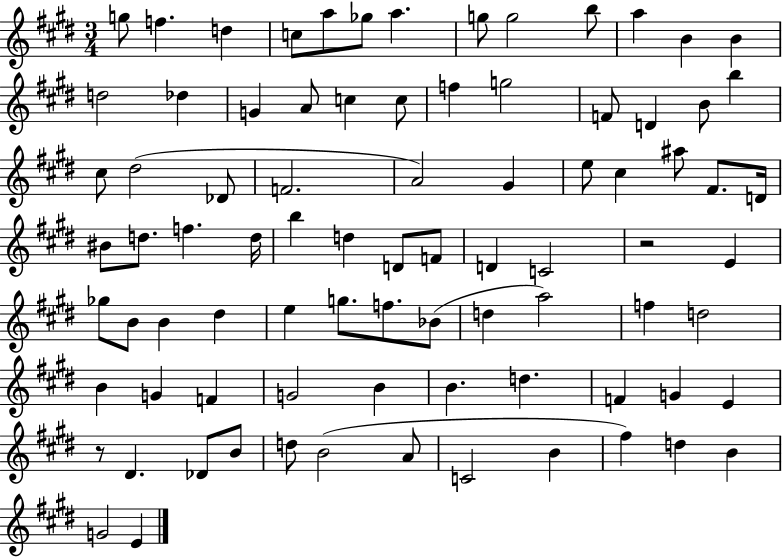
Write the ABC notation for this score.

X:1
T:
M:3/4
L:1/8
K:E
=g =f3 =d2 | =c a _g a3 | =g =g4 b | a2 B2 B2 |
=d4 _d2 | =G2 A =c2 =c | =f2 =g4 | =F =D2 B b2 |
c (d4 _D | =F6 | A4) G2 | e c2 ^a F3/2 =D/2 |
^B =d3/2 =f3 =d/2 | b2 =d2 =D =F | =D2 =C4 | z4 E2 |
_g B B2 d2 | e2 =g3/2 =f3/2 (_B | =d2 a4) | =f2 =d4 |
B2 =G2 =F2 | =G4 B2 | B3 =d3 | =F2 =G2 E2 |
z D3 _D B | =d (B4 A | =C4 B2 | f2) =d2 B2 |
=G4 E2 |]